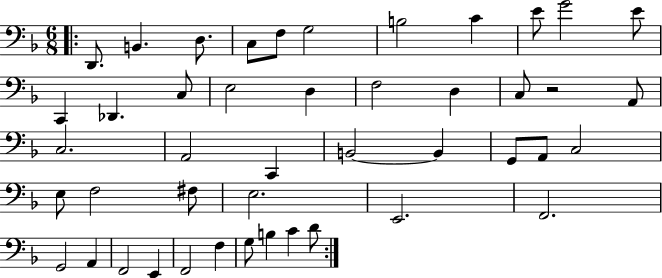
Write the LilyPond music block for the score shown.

{
  \clef bass
  \numericTimeSignature
  \time 6/8
  \key f \major
  \repeat volta 2 { \bar ".|:" d,8. b,4. d8. | c8 f8 g2 | b2 c'4 | e'8 g'2 e'8 | \break c,4 des,4. c8 | e2 d4 | f2 d4 | c8 r2 a,8 | \break c2. | a,2 c,4 | b,2~ b,4 | g,8 a,8 c2 | \break e8 f2 fis8 | e2. | e,2. | f,2. | \break g,2 a,4 | f,2 e,4 | f,2 f4 | g8 b4 c'4 d'8 | \break }
}